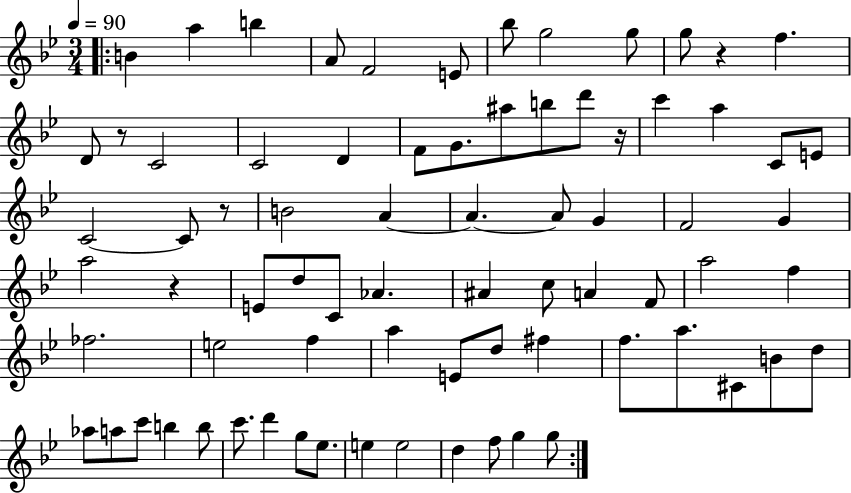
X:1
T:
M:3/4
L:1/8
Q:1/4=90
K:Bb
|: =B2 a2 =b2 | A F4 =E | b g4 g | g z2 f3 |
D z C4 | C4 D2 | F G3/2 ^a =b d' z/2 | c'2 a2 C =E |
C4- C z | =B4 A2- | A3- A G2 | F4 G2 |
a4 z2 | =E d C _A3 | ^A2 c =A2 F | a4 f2 |
_f6 | =e4 f2 | a2 =E d ^f2 | f3/2 a3/2 ^C =B d |
_a =a c' =b2 =b | c'3/2 d'2 g e3/2 | =e2 =e4 | d2 f g2 g :|